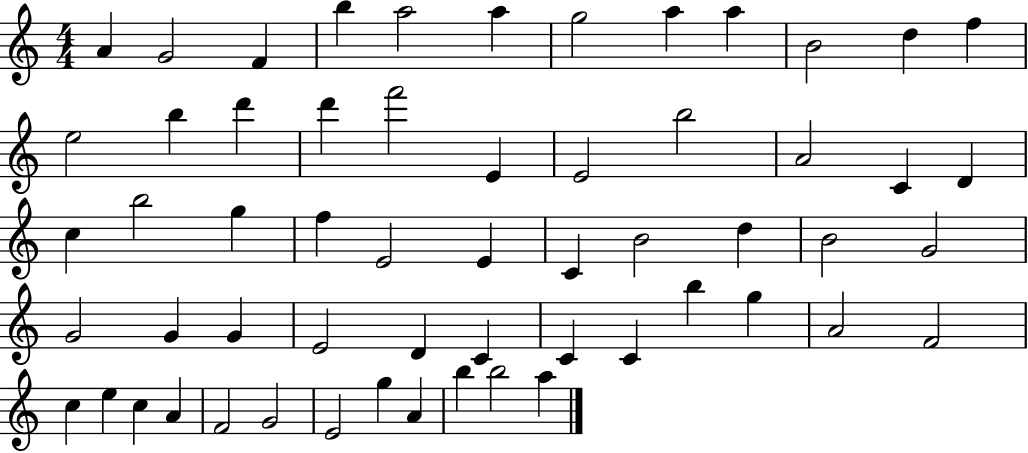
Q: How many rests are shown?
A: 0